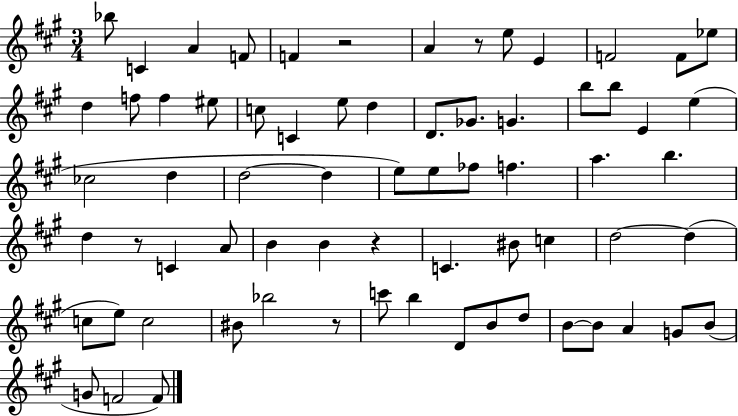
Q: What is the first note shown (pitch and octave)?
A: Bb5